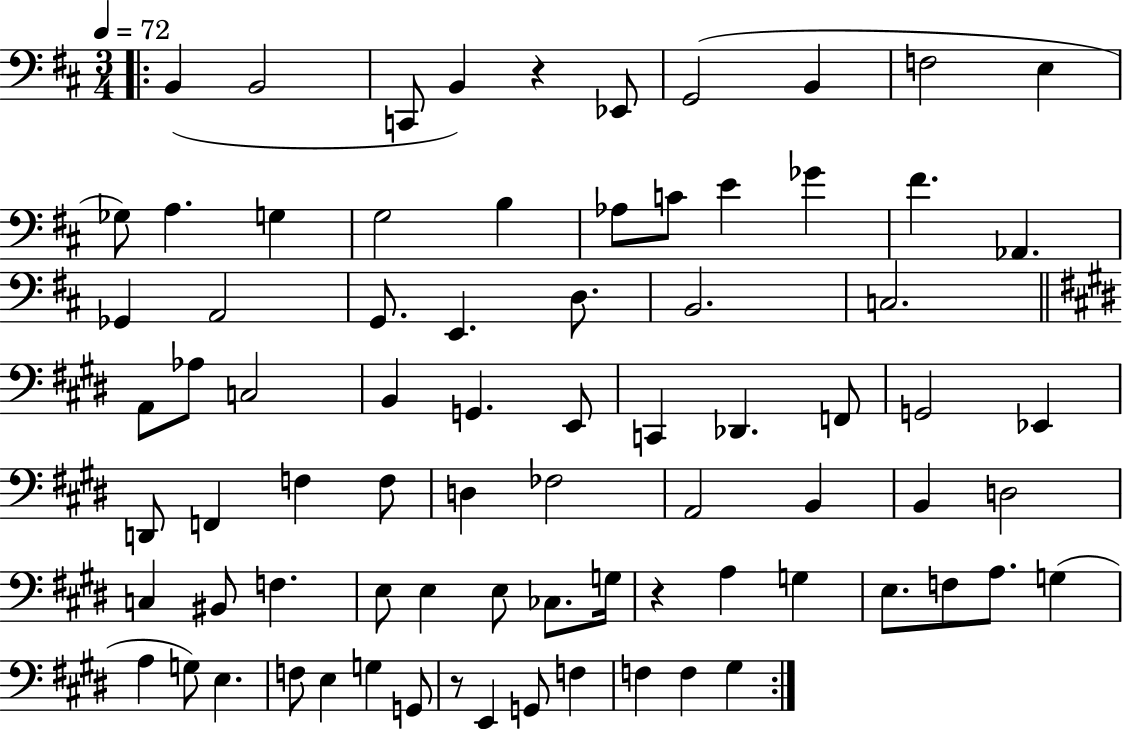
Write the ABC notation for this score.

X:1
T:
M:3/4
L:1/8
Q:1/4=72
K:D clef=bass
|: (B,,2 B,,4 | =C,, B,,2) z2 _E,, | (G,,4 B,,2 | =F,4 E,2 |
_G,) A,3 =G,2 | G,4 B,2 | _A, =C E2 _G2 | F3 _A,,3 |
_G,,2 A,,4 | G,,3/2 E,,3 D,3/2 | B,,6 | =C,6 ||
K:E clef=bass
A,, _A, =C,4 | B,,2 =G,,3 E,, | =C,,2 _D,,3 =F,, | =G,,4 _E,,2 |
=D,, =F,,2 =F,2 =F, | =D,2 _F,4 | A,,4 B,,2 | B,,2 =D,4 |
=C,2 ^B,, =F,3 | E, E,2 E, _C,3/2 =G,/2 | z2 A,2 =G,2 | E,3/2 =F, A,3/2 (=G,2 |
A,2 =G,) E,3 | =F, E,2 =G,2 =G,, | z E,,2 =G,, =F,2 | =F,2 =F,2 G,2 :|